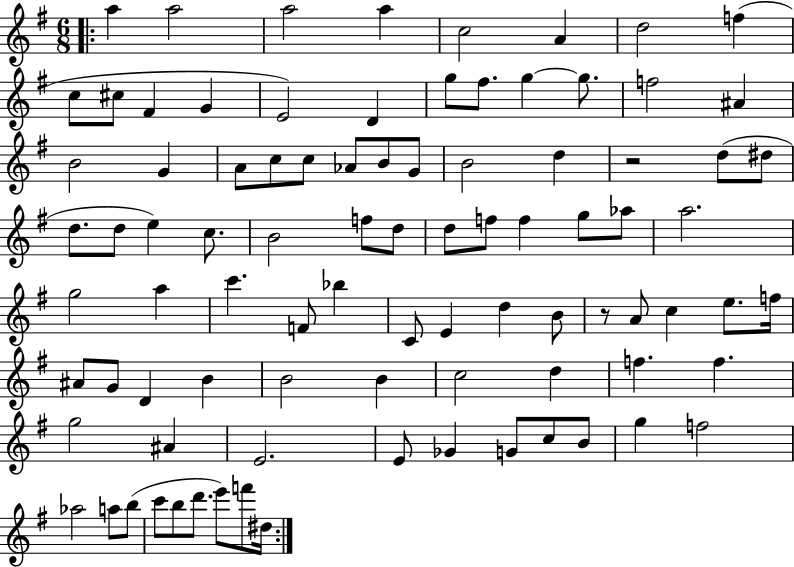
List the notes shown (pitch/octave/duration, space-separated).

A5/q A5/h A5/h A5/q C5/h A4/q D5/h F5/q C5/e C#5/e F#4/q G4/q E4/h D4/q G5/e F#5/e. G5/q G5/e. F5/h A#4/q B4/h G4/q A4/e C5/e C5/e Ab4/e B4/e G4/e B4/h D5/q R/h D5/e D#5/e D5/e. D5/e E5/q C5/e. B4/h F5/e D5/e D5/e F5/e F5/q G5/e Ab5/e A5/h. G5/h A5/q C6/q. F4/e Bb5/q C4/e E4/q D5/q B4/e R/e A4/e C5/q E5/e. F5/s A#4/e G4/e D4/q B4/q B4/h B4/q C5/h D5/q F5/q. F5/q. G5/h A#4/q E4/h. E4/e Gb4/q G4/e C5/e B4/e G5/q F5/h Ab5/h A5/e B5/e C6/e B5/e D6/e. E6/e F6/e D#5/s